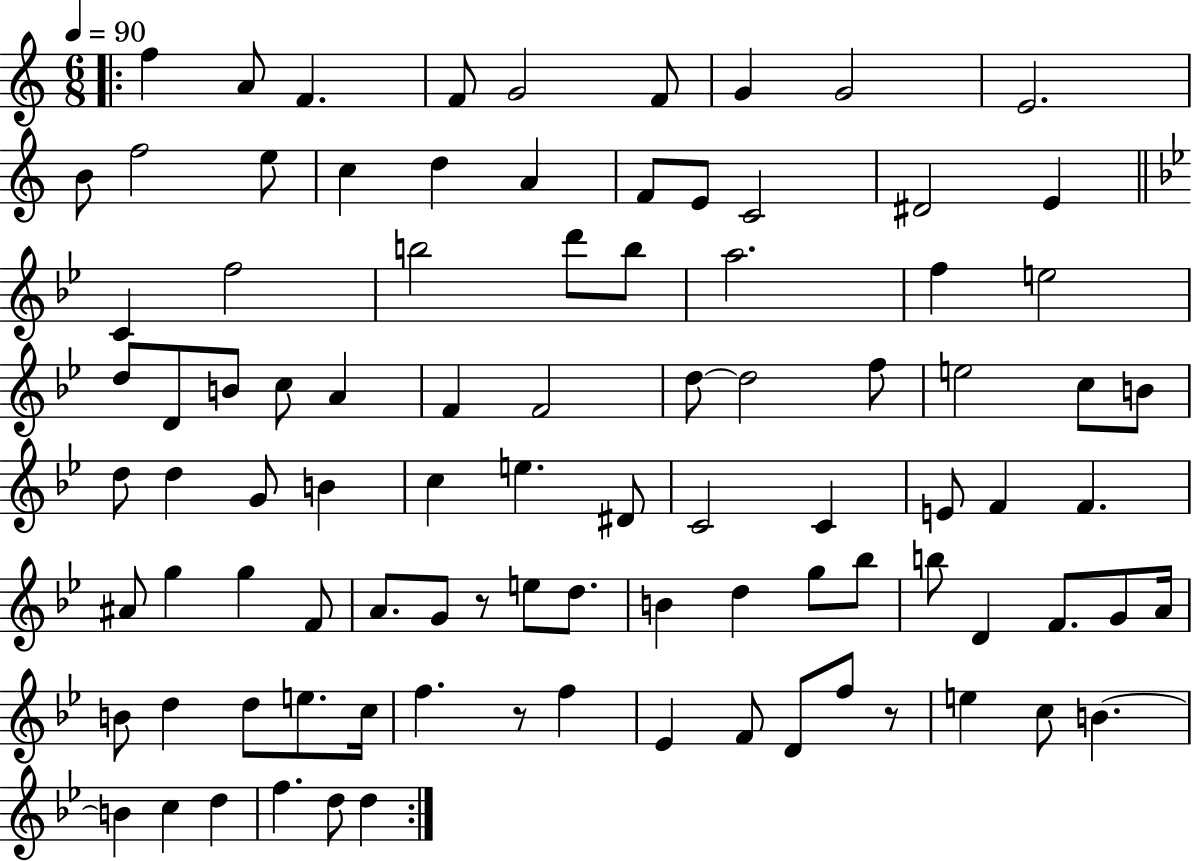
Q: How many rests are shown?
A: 3